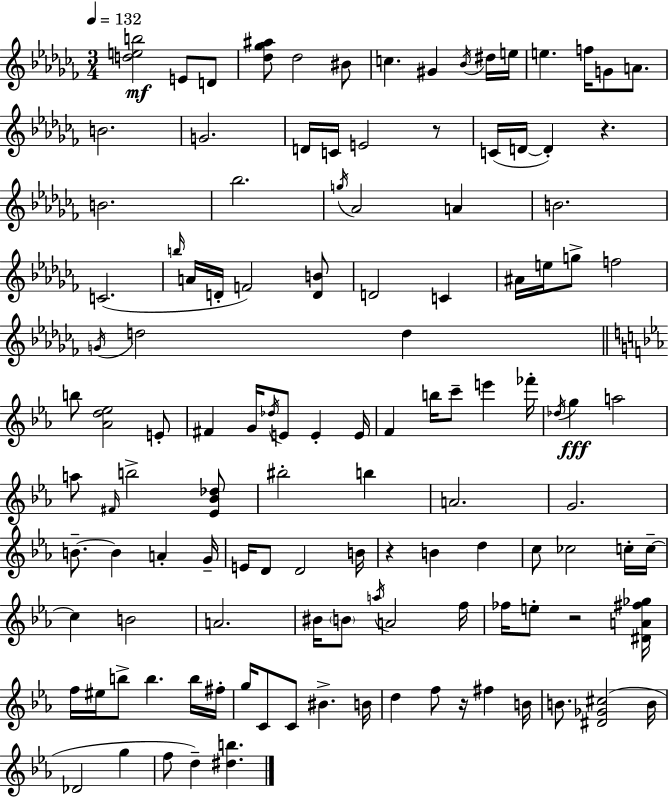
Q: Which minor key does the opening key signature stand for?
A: Ab minor